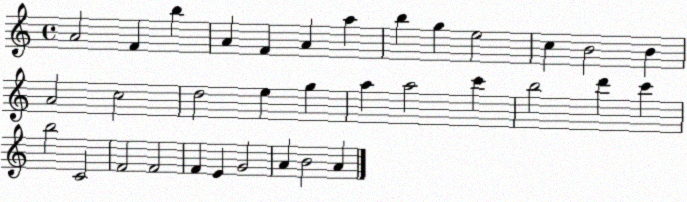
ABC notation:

X:1
T:
M:C
L:1/8
K:C
A4 F2 b2 | A2 F2 A2 a2 | b2 g2 e4 | c2 B4 B2 |
A4 c4 | d4 e2 g2 | a2 a4 c'2 | b4 d'2 c'2 |
b4 C4 | F4 F4 | F2 E2 G4 | A2 B4 A2 |]